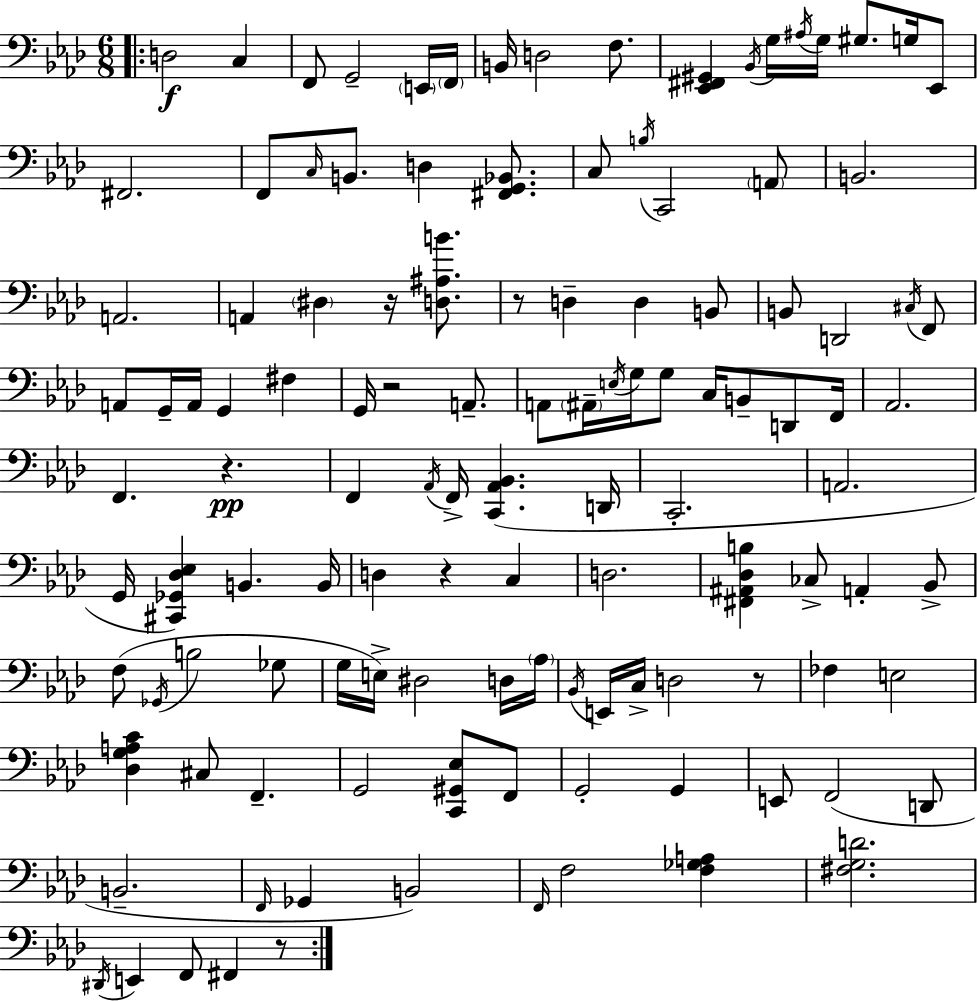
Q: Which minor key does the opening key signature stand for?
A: F minor